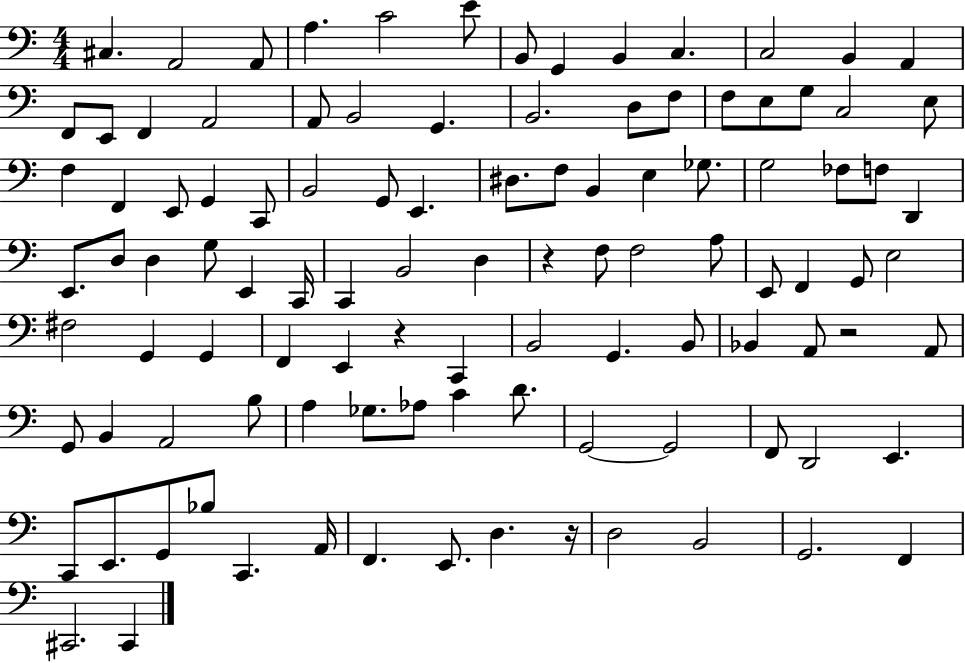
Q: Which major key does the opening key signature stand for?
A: C major